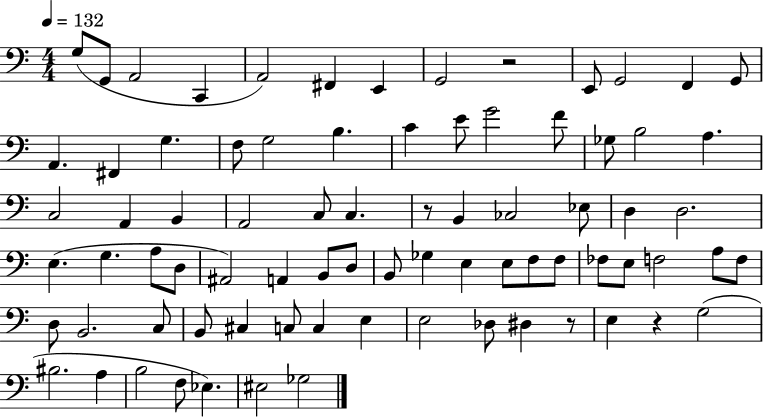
{
  \clef bass
  \numericTimeSignature
  \time 4/4
  \key c \major
  \tempo 4 = 132
  g8( g,8 a,2 c,4 | a,2) fis,4 e,4 | g,2 r2 | e,8 g,2 f,4 g,8 | \break a,4. fis,4 g4. | f8 g2 b4. | c'4 e'8 g'2 f'8 | ges8 b2 a4. | \break c2 a,4 b,4 | a,2 c8 c4. | r8 b,4 ces2 ees8 | d4 d2. | \break e4.( g4. a8 d8 | ais,2) a,4 b,8 d8 | b,8 ges4 e4 e8 f8 f8 | fes8 e8 f2 a8 f8 | \break d8 b,2. c8 | b,8 cis4 c8 c4 e4 | e2 des8 dis4 r8 | e4 r4 g2( | \break bis2. a4 | b2 f8 ees4.) | eis2 ges2 | \bar "|."
}